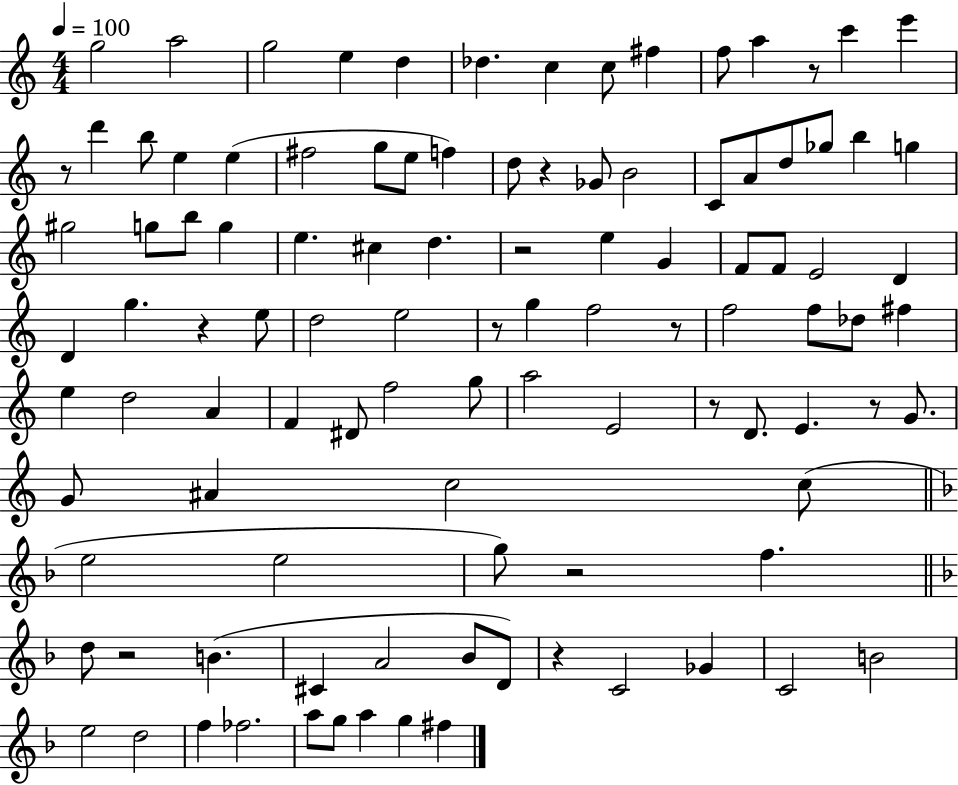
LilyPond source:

{
  \clef treble
  \numericTimeSignature
  \time 4/4
  \key c \major
  \tempo 4 = 100
  g''2 a''2 | g''2 e''4 d''4 | des''4. c''4 c''8 fis''4 | f''8 a''4 r8 c'''4 e'''4 | \break r8 d'''4 b''8 e''4 e''4( | fis''2 g''8 e''8 f''4) | d''8 r4 ges'8 b'2 | c'8 a'8 d''8 ges''8 b''4 g''4 | \break gis''2 g''8 b''8 g''4 | e''4. cis''4 d''4. | r2 e''4 g'4 | f'8 f'8 e'2 d'4 | \break d'4 g''4. r4 e''8 | d''2 e''2 | r8 g''4 f''2 r8 | f''2 f''8 des''8 fis''4 | \break e''4 d''2 a'4 | f'4 dis'8 f''2 g''8 | a''2 e'2 | r8 d'8. e'4. r8 g'8. | \break g'8 ais'4 c''2 c''8( | \bar "||" \break \key f \major e''2 e''2 | g''8) r2 f''4. | \bar "||" \break \key f \major d''8 r2 b'4.( | cis'4 a'2 bes'8 d'8) | r4 c'2 ges'4 | c'2 b'2 | \break e''2 d''2 | f''4 fes''2. | a''8 g''8 a''4 g''4 fis''4 | \bar "|."
}